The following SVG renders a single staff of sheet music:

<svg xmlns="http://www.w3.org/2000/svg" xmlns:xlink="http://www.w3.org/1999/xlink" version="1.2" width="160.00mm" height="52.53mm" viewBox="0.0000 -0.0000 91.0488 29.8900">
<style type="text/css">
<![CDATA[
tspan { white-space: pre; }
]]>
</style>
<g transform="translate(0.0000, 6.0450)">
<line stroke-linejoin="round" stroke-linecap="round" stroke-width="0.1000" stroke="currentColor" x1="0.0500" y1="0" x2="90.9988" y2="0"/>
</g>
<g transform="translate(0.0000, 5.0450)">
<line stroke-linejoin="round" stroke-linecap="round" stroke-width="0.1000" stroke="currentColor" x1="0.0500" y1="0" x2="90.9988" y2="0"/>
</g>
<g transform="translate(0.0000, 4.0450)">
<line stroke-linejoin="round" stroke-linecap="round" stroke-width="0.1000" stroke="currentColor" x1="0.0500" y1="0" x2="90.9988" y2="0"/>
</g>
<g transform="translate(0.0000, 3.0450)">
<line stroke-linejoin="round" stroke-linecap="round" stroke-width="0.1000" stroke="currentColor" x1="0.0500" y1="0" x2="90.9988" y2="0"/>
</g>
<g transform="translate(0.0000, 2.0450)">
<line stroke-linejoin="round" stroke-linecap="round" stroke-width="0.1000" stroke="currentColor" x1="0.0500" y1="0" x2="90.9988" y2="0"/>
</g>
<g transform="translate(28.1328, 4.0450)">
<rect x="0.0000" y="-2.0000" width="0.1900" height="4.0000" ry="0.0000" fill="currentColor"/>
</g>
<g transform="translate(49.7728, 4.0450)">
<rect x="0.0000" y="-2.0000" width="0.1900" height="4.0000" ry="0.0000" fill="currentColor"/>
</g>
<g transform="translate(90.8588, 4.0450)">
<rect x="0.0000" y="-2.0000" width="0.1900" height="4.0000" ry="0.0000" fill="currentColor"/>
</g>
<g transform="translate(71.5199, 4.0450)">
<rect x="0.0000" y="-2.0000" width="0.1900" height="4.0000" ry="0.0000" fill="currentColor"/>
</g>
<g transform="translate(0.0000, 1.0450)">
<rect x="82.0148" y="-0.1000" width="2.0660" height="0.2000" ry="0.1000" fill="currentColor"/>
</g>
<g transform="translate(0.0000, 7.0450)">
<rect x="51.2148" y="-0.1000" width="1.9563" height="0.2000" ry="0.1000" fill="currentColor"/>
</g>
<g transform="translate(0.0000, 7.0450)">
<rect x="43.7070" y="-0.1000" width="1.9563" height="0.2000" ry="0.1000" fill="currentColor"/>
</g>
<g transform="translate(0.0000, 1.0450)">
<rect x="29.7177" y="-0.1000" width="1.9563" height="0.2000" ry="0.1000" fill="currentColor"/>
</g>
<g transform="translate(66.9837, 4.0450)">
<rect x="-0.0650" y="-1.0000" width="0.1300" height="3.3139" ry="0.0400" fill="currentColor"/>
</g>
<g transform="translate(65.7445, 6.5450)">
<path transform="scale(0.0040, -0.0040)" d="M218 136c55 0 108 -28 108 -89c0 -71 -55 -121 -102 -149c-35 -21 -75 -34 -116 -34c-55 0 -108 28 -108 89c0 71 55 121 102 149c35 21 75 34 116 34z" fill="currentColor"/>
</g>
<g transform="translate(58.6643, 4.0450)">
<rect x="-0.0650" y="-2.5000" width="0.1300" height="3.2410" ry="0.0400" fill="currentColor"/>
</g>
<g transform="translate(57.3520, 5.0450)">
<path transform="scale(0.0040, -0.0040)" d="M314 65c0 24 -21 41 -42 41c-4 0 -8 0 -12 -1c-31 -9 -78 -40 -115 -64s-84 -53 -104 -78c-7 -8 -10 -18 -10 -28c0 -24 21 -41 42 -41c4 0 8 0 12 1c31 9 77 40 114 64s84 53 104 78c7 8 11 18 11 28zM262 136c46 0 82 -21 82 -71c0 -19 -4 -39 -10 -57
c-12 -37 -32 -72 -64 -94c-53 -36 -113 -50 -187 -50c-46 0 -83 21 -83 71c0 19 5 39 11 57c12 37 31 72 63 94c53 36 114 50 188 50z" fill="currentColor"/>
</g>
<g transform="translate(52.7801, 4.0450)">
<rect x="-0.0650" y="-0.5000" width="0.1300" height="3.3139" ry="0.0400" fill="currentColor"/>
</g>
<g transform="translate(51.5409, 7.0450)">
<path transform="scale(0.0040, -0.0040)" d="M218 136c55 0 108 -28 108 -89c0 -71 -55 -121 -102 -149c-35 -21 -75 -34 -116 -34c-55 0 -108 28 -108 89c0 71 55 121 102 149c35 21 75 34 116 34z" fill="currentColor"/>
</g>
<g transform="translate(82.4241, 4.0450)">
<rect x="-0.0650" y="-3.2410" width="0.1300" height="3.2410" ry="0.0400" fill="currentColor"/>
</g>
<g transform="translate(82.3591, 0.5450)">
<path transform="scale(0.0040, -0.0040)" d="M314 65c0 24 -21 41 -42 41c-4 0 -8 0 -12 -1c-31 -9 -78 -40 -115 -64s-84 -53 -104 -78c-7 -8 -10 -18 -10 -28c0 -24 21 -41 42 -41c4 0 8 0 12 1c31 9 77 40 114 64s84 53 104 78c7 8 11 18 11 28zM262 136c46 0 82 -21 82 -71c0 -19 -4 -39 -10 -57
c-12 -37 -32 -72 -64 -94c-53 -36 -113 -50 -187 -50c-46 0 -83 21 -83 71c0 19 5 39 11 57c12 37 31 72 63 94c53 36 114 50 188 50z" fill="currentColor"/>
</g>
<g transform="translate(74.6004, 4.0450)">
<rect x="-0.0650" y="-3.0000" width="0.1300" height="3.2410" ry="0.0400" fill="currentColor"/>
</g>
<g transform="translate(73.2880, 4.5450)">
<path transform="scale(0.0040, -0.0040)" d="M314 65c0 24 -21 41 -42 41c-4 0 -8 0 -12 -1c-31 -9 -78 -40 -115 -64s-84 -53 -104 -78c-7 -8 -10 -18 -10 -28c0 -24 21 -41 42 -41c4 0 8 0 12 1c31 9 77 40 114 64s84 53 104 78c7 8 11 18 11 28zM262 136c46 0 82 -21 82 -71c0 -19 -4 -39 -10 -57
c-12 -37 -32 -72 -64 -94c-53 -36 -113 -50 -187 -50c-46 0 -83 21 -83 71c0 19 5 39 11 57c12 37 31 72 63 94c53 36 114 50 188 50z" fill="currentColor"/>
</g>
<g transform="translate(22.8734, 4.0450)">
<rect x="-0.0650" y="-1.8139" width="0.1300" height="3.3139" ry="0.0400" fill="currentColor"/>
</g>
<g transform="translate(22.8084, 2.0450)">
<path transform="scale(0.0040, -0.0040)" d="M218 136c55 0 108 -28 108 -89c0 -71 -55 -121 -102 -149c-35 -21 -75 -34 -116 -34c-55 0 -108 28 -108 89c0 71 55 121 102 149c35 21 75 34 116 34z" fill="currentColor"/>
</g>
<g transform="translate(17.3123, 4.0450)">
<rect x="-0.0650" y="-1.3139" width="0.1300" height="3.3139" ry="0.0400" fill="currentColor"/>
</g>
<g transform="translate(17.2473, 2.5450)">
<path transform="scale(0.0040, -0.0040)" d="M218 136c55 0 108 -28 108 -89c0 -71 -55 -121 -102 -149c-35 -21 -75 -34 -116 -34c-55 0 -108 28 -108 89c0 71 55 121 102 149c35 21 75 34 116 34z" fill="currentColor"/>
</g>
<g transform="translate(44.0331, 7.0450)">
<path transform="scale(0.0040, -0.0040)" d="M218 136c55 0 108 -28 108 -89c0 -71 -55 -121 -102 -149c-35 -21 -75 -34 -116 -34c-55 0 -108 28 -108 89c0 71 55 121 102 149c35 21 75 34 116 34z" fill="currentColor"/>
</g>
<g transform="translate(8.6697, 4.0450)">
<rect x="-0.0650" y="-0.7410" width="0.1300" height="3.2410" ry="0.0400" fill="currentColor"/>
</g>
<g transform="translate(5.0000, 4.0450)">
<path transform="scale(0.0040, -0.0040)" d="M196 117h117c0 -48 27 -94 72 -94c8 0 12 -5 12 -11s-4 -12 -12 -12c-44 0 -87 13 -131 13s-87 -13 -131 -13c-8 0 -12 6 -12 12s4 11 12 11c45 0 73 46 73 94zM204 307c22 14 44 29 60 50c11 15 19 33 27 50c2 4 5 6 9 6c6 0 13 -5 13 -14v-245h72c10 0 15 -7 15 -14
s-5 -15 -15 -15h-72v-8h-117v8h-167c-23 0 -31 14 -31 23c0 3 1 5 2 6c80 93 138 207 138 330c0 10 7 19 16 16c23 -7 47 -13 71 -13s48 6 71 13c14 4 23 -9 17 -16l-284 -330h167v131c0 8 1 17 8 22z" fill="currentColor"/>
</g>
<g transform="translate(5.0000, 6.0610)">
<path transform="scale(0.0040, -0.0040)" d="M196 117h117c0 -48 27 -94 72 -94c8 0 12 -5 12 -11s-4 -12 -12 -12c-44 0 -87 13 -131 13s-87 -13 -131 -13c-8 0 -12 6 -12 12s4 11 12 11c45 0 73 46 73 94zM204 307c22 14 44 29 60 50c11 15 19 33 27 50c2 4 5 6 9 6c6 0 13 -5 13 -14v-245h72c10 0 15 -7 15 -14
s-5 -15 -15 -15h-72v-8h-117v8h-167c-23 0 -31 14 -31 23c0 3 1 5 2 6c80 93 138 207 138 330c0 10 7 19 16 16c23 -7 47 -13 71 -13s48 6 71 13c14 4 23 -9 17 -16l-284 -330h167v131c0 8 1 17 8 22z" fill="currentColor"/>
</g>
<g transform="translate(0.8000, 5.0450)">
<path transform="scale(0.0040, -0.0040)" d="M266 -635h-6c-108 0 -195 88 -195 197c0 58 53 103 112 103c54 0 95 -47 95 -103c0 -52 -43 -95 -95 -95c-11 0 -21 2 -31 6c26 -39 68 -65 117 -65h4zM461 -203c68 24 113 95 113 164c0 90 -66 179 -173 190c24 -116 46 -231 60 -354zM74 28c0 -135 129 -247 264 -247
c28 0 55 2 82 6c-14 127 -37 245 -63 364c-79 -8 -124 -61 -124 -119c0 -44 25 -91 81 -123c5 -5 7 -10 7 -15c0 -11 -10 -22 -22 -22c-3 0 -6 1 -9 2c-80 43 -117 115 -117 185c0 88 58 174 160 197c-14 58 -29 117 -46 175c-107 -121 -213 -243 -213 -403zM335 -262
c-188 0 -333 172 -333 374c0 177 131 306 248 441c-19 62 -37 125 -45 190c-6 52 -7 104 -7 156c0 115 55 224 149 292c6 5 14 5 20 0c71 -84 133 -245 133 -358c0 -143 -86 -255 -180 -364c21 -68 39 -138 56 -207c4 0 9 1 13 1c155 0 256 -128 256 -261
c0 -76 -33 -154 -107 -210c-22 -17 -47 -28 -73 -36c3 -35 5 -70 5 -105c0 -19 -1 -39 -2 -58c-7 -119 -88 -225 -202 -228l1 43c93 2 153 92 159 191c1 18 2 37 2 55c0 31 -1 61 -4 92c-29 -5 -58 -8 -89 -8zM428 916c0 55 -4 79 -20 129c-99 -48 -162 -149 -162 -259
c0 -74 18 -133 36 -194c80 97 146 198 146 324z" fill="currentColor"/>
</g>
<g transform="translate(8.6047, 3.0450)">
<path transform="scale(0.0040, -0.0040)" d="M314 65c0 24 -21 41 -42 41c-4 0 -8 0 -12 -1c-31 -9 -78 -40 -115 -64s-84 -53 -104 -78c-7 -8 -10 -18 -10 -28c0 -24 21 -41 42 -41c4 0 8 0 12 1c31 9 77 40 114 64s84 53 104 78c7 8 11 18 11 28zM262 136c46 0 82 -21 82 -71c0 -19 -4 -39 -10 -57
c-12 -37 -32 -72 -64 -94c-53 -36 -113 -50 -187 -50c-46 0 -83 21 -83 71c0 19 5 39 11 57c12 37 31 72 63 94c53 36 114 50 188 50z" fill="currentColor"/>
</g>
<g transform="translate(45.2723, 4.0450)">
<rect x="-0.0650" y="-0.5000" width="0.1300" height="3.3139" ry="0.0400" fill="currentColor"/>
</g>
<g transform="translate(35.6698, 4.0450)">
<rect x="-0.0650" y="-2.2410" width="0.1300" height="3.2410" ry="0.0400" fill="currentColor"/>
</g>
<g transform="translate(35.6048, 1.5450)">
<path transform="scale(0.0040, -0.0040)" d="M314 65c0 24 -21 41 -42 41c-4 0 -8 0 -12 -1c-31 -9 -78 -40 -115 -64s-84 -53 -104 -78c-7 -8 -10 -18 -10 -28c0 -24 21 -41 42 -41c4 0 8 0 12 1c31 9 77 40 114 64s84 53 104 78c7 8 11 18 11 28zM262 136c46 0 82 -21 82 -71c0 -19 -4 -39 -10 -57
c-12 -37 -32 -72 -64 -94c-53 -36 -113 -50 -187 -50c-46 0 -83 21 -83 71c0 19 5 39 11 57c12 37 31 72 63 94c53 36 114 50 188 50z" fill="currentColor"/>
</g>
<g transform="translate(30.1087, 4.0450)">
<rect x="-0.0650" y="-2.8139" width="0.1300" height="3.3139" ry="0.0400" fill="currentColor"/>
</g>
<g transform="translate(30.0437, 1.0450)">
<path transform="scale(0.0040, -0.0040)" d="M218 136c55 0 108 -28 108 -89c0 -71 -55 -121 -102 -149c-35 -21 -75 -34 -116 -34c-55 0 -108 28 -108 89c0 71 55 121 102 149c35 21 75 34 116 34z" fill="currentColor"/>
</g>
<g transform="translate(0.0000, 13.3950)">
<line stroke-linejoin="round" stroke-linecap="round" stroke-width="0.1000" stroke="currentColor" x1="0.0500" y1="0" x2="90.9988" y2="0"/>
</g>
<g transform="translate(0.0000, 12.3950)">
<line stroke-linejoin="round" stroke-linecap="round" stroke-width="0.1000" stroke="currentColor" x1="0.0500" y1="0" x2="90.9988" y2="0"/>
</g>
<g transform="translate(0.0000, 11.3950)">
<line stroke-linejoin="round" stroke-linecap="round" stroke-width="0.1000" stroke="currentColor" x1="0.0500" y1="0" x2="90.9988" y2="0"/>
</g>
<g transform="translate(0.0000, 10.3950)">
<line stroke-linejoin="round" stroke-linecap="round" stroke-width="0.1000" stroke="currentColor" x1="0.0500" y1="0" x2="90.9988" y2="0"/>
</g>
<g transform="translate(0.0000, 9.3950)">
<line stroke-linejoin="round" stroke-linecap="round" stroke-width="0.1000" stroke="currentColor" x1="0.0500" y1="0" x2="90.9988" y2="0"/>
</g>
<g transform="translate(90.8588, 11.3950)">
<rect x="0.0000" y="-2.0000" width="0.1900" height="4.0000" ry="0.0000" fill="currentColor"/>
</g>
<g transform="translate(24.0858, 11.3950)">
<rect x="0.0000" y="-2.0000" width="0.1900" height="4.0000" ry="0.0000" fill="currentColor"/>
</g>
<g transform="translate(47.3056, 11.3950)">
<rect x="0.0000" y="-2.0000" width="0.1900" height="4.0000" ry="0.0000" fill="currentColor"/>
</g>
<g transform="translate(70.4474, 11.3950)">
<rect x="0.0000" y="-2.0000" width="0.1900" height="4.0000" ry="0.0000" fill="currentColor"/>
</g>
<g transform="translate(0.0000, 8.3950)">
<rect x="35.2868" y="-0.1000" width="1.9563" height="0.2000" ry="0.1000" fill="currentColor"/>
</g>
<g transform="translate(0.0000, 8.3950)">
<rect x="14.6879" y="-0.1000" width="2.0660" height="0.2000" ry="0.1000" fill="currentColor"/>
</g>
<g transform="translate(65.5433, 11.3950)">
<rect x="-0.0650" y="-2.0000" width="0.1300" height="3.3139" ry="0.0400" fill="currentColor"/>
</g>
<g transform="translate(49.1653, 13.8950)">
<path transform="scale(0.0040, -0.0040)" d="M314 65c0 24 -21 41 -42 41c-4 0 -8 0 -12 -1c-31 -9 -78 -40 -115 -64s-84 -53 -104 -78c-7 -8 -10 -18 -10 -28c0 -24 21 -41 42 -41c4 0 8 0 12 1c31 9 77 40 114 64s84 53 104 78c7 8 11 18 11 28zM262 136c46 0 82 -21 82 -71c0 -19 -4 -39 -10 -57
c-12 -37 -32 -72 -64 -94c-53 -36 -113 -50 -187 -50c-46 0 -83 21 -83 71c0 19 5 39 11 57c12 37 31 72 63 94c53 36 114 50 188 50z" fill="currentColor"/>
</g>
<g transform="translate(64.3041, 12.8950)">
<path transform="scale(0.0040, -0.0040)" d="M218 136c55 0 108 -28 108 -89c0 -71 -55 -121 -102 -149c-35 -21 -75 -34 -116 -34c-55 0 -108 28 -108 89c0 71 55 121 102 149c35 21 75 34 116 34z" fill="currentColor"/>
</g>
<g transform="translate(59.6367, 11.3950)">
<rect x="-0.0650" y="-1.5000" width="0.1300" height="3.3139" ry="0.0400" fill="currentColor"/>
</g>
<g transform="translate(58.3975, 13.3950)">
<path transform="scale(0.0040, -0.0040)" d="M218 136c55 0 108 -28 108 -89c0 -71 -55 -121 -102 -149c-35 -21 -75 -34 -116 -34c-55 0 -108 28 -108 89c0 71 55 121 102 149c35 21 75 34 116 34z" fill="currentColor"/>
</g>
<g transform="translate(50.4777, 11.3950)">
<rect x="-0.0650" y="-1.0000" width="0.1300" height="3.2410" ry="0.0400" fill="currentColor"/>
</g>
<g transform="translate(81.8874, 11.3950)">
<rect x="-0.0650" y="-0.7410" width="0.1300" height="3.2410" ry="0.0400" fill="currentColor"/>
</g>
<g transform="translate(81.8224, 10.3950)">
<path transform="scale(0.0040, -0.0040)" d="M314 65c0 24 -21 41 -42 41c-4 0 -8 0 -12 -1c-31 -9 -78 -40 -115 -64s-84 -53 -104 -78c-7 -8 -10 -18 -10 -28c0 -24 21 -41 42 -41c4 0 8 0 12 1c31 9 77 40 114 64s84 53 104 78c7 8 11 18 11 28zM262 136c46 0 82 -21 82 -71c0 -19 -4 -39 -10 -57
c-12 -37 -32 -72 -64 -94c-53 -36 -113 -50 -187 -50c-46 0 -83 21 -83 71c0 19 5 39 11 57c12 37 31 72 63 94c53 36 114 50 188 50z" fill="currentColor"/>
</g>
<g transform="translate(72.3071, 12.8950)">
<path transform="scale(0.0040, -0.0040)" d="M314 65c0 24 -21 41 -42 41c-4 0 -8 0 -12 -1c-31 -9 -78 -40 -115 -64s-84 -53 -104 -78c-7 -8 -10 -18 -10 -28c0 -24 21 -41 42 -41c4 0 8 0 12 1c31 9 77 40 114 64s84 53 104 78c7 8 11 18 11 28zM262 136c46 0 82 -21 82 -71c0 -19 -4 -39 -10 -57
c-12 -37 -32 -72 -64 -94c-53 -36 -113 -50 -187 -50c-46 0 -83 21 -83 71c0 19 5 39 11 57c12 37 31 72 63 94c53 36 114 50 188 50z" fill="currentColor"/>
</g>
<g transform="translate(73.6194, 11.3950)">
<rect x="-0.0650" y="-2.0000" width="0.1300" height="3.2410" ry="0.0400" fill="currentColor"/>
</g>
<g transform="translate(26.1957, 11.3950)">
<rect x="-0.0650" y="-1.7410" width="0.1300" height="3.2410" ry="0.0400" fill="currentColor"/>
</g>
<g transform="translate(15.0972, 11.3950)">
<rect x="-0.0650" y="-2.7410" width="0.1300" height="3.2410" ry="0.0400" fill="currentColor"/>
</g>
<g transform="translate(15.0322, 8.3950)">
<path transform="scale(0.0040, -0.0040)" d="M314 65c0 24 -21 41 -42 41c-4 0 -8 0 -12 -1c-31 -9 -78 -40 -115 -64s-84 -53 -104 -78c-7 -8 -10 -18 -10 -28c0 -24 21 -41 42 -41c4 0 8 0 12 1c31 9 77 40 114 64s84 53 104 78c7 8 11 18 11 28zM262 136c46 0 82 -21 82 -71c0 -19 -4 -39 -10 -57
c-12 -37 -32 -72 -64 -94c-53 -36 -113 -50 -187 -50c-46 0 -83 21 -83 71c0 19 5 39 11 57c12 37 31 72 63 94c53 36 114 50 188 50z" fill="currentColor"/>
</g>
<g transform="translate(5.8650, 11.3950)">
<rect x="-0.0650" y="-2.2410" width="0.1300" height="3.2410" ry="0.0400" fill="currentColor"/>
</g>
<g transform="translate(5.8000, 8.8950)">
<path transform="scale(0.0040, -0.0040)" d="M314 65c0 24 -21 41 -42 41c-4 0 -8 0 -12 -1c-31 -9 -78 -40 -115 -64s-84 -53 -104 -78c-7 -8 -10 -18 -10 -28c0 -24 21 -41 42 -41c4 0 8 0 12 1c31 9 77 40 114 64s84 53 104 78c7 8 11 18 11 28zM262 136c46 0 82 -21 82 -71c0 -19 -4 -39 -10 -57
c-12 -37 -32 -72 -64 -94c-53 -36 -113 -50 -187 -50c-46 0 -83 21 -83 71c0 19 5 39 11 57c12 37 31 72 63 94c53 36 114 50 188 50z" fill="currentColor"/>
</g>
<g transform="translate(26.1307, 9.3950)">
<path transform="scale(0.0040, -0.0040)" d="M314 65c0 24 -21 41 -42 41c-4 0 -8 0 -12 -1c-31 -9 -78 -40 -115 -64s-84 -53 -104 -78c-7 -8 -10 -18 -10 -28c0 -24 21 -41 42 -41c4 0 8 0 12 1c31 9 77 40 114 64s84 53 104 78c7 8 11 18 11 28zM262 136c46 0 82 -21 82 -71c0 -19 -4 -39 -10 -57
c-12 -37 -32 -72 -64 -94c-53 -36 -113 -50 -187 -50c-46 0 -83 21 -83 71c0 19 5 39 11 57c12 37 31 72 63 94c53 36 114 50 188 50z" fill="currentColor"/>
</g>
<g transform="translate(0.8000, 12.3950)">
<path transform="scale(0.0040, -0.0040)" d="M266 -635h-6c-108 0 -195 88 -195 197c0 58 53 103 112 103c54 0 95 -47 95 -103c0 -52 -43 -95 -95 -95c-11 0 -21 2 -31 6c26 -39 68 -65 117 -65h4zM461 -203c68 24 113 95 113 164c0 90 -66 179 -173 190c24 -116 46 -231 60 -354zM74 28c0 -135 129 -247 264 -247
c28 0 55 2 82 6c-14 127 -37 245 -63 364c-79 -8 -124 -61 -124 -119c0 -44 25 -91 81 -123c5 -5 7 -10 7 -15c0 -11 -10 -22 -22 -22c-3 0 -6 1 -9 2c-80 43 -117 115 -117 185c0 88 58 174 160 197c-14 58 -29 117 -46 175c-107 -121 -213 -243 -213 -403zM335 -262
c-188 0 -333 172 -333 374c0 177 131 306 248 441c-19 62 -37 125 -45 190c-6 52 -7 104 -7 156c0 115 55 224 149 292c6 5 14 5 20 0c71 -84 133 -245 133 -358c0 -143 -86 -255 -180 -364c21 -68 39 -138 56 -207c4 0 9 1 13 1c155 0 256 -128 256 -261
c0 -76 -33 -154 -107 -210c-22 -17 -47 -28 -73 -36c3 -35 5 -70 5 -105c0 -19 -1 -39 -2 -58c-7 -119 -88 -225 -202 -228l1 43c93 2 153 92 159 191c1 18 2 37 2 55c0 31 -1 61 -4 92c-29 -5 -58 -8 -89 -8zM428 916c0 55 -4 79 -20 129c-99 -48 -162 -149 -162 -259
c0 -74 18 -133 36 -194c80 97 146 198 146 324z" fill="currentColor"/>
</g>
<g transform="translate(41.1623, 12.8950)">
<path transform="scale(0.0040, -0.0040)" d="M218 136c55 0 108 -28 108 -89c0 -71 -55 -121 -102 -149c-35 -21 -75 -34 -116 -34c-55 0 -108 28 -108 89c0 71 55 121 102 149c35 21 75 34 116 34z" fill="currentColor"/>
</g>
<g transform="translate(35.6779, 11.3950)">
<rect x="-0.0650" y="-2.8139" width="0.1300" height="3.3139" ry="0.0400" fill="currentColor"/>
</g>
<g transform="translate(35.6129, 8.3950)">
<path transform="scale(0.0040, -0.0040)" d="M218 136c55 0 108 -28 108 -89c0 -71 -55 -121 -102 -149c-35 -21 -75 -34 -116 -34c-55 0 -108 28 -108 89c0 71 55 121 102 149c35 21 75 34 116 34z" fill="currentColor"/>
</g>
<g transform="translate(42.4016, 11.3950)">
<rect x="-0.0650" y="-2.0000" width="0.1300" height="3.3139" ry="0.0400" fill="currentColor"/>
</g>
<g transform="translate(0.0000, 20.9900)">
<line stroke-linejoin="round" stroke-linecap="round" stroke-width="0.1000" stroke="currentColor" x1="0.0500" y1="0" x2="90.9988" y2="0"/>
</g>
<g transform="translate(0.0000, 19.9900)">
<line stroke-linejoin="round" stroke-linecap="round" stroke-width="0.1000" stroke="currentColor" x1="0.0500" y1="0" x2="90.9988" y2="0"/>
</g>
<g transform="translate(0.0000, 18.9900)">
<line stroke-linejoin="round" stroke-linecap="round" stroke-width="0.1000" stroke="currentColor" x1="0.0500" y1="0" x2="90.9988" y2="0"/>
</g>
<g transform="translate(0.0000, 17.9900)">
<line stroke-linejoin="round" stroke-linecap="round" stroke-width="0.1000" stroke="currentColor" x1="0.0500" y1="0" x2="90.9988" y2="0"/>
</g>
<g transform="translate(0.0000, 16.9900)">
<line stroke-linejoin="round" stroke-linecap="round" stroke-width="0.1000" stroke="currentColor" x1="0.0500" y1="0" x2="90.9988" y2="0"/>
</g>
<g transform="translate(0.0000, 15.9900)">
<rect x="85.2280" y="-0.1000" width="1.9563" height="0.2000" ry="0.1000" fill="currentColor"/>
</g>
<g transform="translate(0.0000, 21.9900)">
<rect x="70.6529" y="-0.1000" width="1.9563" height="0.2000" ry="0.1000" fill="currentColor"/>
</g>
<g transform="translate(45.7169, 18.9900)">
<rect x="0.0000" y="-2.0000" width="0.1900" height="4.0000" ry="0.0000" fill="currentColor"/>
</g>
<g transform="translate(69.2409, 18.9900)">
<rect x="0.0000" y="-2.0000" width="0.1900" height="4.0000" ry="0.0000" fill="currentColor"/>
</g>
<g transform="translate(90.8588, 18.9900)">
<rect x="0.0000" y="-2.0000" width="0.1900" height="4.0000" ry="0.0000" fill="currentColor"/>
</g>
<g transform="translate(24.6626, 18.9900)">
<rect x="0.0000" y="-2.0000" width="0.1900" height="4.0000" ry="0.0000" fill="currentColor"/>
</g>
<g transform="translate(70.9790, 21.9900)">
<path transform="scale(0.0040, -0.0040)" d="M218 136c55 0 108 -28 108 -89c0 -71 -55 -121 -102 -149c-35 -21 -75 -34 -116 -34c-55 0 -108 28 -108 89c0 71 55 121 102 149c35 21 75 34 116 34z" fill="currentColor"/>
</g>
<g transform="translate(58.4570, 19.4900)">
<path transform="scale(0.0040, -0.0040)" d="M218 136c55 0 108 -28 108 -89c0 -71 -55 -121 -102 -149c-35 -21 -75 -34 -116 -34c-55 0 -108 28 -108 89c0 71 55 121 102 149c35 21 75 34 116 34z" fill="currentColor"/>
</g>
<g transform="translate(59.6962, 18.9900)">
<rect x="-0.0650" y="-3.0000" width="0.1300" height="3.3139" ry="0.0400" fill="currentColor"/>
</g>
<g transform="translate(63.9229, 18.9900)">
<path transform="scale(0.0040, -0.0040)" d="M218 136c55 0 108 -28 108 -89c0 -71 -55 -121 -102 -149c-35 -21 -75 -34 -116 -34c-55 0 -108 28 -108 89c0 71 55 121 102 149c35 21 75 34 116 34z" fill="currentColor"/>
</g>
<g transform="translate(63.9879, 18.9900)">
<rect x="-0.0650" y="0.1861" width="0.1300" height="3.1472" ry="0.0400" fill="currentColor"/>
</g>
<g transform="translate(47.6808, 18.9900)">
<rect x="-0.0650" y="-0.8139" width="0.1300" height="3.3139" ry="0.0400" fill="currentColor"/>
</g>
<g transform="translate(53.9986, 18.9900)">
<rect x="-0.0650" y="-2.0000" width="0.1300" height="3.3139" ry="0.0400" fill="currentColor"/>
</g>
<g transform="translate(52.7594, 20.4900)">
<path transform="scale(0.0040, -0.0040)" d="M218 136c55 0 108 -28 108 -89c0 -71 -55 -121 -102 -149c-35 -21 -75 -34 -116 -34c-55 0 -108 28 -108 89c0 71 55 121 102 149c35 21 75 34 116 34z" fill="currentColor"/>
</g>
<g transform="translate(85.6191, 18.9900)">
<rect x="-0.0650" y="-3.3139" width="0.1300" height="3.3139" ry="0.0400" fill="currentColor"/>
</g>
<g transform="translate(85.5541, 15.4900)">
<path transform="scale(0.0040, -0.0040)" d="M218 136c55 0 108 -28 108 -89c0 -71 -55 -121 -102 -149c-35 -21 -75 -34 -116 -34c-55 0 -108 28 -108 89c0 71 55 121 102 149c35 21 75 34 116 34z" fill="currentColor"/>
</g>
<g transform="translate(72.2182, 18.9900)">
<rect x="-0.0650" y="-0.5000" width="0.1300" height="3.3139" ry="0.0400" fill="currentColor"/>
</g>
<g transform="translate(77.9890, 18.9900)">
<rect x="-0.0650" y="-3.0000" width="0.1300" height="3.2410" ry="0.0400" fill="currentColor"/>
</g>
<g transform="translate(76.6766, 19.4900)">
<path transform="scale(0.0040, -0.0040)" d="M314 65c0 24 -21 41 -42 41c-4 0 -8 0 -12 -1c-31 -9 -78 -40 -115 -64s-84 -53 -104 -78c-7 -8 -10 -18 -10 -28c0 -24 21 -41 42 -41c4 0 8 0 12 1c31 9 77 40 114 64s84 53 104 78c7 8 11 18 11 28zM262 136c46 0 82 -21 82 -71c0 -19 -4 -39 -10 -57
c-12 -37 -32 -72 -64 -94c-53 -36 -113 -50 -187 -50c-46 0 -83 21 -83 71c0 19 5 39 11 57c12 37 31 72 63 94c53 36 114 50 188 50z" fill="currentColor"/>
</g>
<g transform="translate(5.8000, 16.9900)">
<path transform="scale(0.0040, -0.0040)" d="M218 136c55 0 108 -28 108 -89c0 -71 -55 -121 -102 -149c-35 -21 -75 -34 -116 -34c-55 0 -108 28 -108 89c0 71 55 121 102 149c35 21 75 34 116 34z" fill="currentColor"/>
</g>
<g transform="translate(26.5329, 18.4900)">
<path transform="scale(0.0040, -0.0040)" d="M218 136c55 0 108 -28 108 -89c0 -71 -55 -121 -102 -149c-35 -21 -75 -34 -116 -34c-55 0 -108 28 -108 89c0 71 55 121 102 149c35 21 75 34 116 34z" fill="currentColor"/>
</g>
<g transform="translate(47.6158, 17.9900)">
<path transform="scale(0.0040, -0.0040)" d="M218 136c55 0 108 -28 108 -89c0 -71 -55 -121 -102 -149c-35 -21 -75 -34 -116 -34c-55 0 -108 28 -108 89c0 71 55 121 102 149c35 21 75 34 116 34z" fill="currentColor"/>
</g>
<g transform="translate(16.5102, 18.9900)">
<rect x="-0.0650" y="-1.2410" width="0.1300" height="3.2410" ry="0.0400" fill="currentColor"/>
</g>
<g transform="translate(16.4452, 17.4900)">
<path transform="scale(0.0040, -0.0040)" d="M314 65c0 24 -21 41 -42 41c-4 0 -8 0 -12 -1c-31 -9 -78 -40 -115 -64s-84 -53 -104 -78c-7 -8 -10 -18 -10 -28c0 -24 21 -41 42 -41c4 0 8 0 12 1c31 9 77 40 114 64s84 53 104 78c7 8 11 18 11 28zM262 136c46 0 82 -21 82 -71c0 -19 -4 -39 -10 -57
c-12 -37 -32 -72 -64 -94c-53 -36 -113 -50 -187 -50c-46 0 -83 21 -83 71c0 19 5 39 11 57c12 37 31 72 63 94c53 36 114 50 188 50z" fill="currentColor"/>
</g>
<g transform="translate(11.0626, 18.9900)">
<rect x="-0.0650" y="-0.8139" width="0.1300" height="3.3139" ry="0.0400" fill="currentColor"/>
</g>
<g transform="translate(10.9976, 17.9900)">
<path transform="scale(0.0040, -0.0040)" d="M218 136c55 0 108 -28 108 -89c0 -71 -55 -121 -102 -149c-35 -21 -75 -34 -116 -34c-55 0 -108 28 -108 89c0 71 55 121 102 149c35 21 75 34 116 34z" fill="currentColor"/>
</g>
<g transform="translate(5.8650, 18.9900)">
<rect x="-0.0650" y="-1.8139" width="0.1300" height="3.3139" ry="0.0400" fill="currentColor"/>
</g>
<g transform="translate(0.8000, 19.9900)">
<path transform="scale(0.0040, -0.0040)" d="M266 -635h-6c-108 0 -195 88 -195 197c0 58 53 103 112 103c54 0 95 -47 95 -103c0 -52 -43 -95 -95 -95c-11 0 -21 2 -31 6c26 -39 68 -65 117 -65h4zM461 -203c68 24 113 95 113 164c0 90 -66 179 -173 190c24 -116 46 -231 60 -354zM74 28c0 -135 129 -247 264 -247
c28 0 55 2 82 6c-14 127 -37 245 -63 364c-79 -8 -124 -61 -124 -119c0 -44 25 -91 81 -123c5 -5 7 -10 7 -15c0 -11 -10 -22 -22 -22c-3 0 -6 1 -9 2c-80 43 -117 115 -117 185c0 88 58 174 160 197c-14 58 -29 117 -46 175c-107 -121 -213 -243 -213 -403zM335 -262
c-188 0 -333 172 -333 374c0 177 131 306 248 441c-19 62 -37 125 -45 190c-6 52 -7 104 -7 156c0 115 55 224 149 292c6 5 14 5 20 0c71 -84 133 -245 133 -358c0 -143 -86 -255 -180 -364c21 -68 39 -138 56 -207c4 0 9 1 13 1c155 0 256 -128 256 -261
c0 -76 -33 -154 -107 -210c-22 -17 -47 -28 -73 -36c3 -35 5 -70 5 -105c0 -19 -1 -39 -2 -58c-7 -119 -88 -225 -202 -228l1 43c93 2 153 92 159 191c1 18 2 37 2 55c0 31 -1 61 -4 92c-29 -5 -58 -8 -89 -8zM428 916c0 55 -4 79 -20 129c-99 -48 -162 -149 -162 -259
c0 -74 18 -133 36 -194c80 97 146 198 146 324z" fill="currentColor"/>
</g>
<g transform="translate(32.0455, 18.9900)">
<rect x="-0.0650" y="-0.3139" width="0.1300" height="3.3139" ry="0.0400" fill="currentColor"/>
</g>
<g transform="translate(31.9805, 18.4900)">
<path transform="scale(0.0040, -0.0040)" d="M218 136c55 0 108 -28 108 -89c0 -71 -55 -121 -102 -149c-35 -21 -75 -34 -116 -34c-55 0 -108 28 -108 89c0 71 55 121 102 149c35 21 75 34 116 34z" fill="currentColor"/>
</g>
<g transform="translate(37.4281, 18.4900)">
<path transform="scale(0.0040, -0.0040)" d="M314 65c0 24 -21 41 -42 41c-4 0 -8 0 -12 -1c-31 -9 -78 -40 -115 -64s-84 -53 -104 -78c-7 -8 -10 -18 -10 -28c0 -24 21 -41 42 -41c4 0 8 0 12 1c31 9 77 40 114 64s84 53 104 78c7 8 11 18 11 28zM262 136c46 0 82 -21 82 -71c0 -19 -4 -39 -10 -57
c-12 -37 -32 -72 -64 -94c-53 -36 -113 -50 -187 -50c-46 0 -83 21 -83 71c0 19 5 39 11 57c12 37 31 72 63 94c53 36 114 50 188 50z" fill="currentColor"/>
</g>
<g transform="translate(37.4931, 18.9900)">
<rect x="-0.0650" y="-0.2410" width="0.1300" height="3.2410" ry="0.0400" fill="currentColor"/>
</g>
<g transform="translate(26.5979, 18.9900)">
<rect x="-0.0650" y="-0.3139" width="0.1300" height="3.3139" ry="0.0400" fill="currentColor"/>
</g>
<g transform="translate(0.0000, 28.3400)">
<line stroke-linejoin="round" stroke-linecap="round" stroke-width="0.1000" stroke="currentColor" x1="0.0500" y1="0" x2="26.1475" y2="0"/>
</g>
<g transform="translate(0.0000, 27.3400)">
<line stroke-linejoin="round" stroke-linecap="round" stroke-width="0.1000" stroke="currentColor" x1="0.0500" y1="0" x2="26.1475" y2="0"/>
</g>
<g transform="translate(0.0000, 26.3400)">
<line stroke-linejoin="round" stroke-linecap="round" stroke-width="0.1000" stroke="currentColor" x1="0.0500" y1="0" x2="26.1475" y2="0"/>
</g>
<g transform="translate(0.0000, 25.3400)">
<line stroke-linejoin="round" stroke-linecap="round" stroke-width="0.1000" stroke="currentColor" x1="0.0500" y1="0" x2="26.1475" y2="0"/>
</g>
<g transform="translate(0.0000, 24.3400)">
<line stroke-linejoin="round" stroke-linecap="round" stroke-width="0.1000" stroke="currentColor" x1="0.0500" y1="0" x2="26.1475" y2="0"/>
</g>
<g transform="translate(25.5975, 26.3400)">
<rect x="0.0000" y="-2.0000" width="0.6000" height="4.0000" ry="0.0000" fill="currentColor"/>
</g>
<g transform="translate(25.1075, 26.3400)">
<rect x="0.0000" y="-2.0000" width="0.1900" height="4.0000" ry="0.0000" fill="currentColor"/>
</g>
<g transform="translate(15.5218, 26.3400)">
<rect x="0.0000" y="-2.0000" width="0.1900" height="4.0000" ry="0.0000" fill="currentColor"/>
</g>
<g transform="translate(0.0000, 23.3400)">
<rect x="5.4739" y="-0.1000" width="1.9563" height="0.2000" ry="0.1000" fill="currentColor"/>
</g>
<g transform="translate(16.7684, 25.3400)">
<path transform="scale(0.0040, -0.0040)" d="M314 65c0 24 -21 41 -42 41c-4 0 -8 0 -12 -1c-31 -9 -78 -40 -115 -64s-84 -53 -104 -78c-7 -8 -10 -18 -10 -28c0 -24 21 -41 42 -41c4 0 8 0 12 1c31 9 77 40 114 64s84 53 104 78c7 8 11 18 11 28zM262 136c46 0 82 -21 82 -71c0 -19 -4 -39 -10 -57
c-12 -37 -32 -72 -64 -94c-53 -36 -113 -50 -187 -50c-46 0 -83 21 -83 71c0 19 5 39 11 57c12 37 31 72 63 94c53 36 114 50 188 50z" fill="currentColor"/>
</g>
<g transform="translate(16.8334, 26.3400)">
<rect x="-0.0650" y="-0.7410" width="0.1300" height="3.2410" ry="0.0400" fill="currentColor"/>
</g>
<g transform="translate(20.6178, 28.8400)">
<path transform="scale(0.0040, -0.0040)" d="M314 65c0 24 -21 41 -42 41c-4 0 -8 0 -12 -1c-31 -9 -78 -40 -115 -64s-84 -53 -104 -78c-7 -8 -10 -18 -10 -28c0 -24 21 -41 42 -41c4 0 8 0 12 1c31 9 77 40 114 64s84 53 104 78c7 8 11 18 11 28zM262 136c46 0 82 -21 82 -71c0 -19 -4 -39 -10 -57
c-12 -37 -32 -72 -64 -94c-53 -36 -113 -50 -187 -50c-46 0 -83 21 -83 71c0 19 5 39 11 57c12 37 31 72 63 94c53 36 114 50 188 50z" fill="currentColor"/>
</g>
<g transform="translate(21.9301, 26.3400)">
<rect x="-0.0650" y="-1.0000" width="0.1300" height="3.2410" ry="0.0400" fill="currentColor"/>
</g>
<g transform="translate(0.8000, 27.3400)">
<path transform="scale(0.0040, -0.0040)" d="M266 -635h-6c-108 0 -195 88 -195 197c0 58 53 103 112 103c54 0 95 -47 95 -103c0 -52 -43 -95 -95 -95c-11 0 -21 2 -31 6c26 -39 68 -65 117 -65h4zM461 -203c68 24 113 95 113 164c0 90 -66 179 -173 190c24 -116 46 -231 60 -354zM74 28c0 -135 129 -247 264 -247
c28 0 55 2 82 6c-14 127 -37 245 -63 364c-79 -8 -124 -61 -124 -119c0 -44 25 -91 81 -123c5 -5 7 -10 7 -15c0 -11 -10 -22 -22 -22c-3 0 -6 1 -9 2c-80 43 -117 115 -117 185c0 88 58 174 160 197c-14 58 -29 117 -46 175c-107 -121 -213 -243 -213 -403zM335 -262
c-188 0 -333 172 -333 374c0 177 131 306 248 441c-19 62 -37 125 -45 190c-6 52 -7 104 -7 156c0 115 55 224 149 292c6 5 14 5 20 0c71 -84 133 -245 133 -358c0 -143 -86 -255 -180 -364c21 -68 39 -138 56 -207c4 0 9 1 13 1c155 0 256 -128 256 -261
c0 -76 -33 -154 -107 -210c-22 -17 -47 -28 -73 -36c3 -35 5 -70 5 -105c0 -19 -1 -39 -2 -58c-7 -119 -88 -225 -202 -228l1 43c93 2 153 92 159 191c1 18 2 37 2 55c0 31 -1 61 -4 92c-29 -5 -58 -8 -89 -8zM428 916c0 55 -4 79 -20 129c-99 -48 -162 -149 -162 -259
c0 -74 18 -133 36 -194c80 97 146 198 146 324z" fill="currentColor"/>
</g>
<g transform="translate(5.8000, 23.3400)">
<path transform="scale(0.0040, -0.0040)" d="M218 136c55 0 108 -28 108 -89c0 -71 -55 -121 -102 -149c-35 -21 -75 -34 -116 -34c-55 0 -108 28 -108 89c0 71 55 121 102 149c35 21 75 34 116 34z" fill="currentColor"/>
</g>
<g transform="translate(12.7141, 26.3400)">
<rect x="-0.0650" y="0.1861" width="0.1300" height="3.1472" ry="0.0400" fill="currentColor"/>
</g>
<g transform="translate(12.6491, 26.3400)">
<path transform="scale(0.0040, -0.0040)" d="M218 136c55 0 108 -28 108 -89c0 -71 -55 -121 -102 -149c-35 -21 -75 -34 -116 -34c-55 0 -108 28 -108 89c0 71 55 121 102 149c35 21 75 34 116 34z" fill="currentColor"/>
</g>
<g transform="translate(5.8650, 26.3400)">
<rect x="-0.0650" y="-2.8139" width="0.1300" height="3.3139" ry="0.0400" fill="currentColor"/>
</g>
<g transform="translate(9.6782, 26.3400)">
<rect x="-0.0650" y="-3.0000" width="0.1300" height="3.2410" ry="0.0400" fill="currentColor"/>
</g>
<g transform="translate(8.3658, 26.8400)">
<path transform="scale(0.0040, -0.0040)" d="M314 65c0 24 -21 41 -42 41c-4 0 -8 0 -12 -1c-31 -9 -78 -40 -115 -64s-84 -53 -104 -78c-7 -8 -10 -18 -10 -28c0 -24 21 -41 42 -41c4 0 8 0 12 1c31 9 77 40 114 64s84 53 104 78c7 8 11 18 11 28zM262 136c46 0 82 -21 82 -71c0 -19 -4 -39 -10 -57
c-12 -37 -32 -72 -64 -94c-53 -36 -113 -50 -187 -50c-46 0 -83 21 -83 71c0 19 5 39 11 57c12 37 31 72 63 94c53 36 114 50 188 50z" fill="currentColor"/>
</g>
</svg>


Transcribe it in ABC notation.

X:1
T:
M:4/4
L:1/8
K:C
d4 e2 f2 | a2 g4 C2 | C2 G4 D2 | A4 b4 |
g4 a4 | f4 a2 F2 | D4 E2 F2 | F4 d4 |
f2 d2 e4 | c2 c2 c4 | d2 F2 A2 B2 | C2 A4 b2 |
a2 A4 B2 | d4 D4 |]